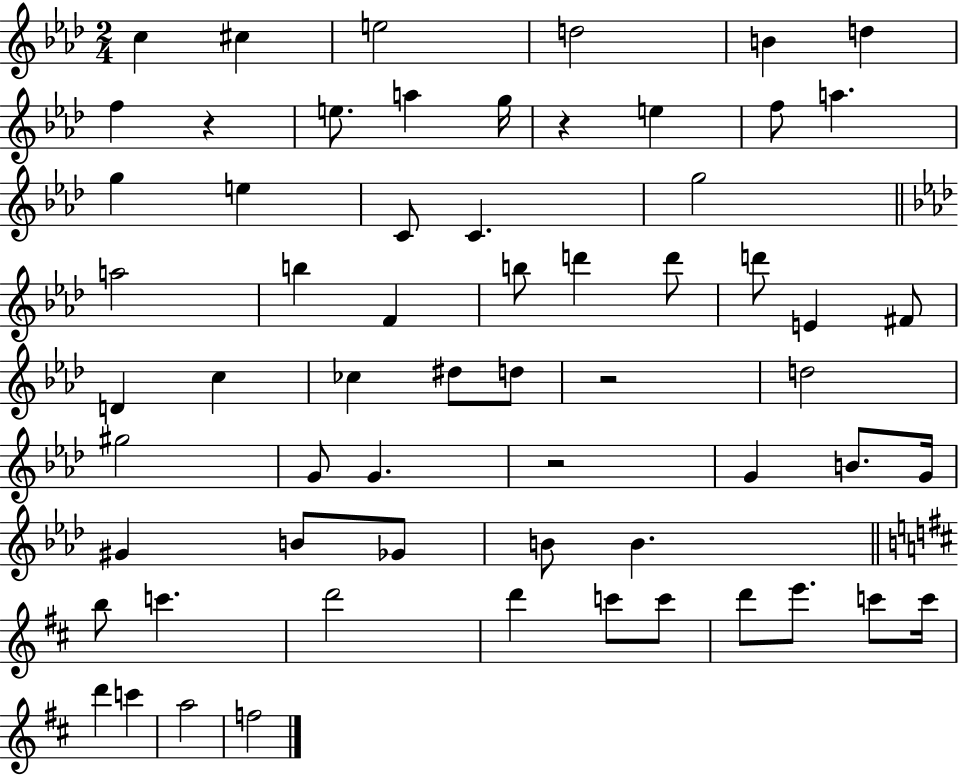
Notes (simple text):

C5/q C#5/q E5/h D5/h B4/q D5/q F5/q R/q E5/e. A5/q G5/s R/q E5/q F5/e A5/q. G5/q E5/q C4/e C4/q. G5/h A5/h B5/q F4/q B5/e D6/q D6/e D6/e E4/q F#4/e D4/q C5/q Cb5/q D#5/e D5/e R/h D5/h G#5/h G4/e G4/q. R/h G4/q B4/e. G4/s G#4/q B4/e Gb4/e B4/e B4/q. B5/e C6/q. D6/h D6/q C6/e C6/e D6/e E6/e. C6/e C6/s D6/q C6/q A5/h F5/h